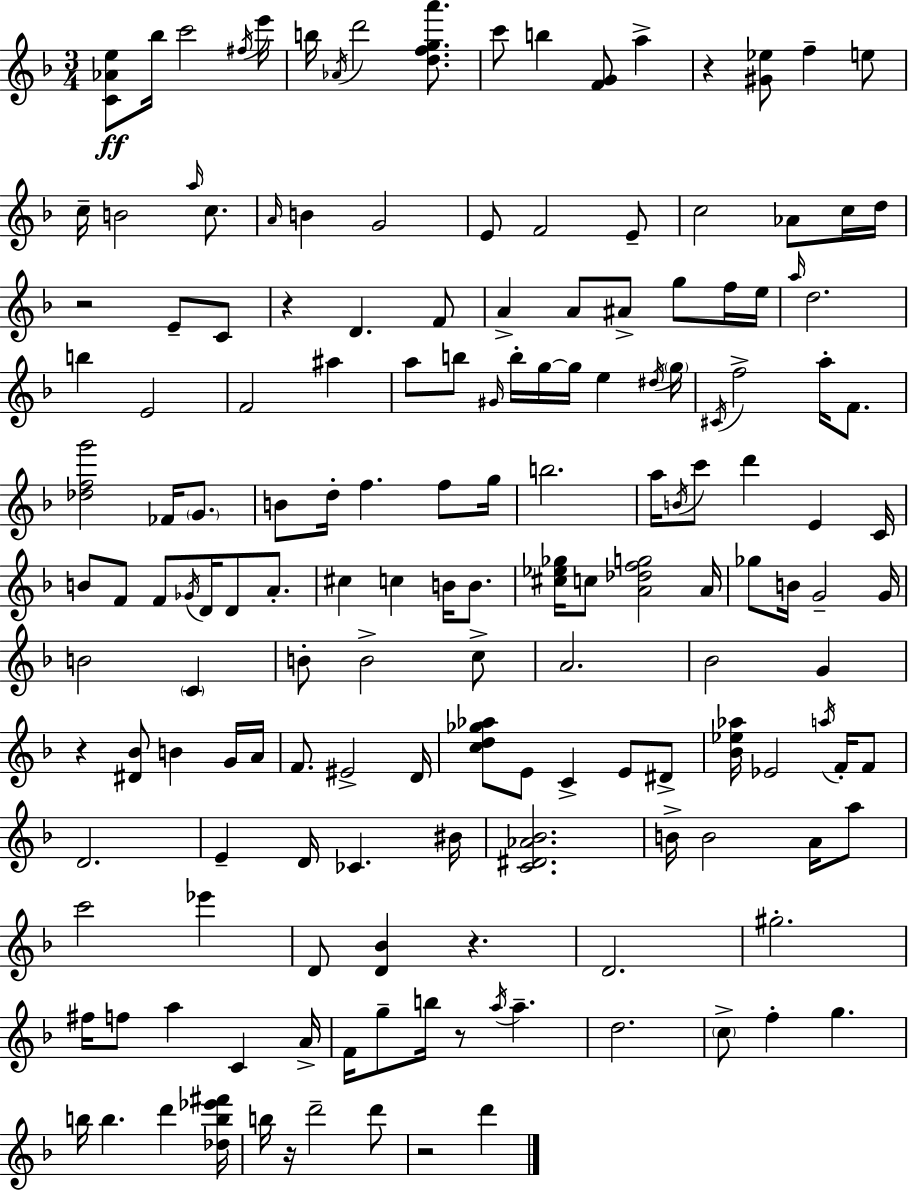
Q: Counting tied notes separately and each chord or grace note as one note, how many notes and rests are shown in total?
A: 164